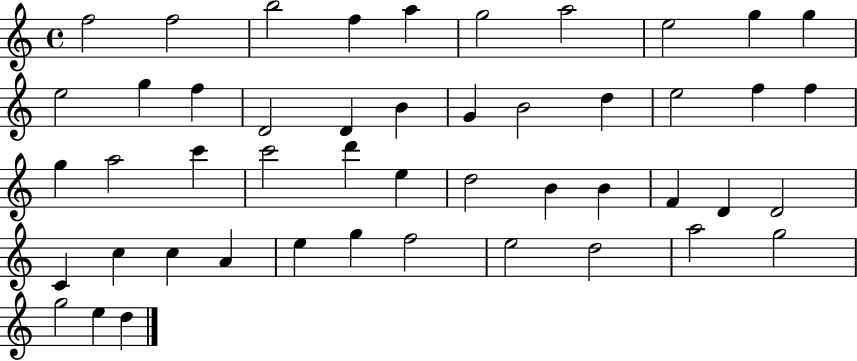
F5/h F5/h B5/h F5/q A5/q G5/h A5/h E5/h G5/q G5/q E5/h G5/q F5/q D4/h D4/q B4/q G4/q B4/h D5/q E5/h F5/q F5/q G5/q A5/h C6/q C6/h D6/q E5/q D5/h B4/q B4/q F4/q D4/q D4/h C4/q C5/q C5/q A4/q E5/q G5/q F5/h E5/h D5/h A5/h G5/h G5/h E5/q D5/q